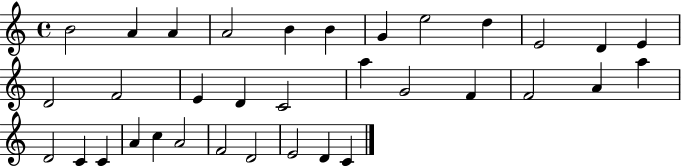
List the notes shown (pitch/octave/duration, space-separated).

B4/h A4/q A4/q A4/h B4/q B4/q G4/q E5/h D5/q E4/h D4/q E4/q D4/h F4/h E4/q D4/q C4/h A5/q G4/h F4/q F4/h A4/q A5/q D4/h C4/q C4/q A4/q C5/q A4/h F4/h D4/h E4/h D4/q C4/q